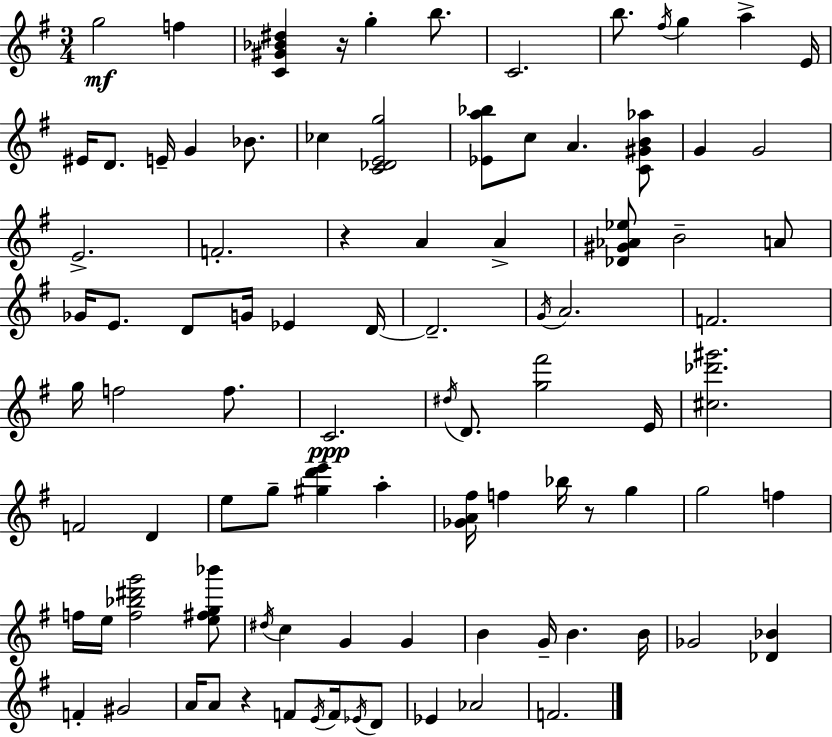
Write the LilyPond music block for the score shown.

{
  \clef treble
  \numericTimeSignature
  \time 3/4
  \key e \minor
  g''2\mf f''4 | <c' gis' bes' dis''>4 r16 g''4-. b''8. | c'2. | b''8. \acciaccatura { fis''16 } g''4 a''4-> e'16 | \break eis'16 d'8. e'16-- g'4 bes'8. | ces''4 <c' des' e' g''>2 | <ees' a'' bes''>8 c''8 a'4. <c' gis' b' aes''>8 | g'4 g'2 | \break e'2.-> | f'2.-. | r4 a'4 a'4-> | <des' gis' aes' ees''>8 b'2-- a'8 | \break ges'16 e'8. d'8 g'16 ees'4 d'16~ | d'2.-- | \acciaccatura { g'16 } a'2. | f'2. | \break g''16 f''2 f''8. | c'2.\ppp | \acciaccatura { dis''16 } d'8. <g'' fis'''>2 e'16 | <cis'' des''' gis'''>2. | \break f'2 d'4 | e''8 g''8-- <gis'' d''' e'''>4 a''4-. | <ges' a' fis''>16 f''4 bes''16 r8 g''4 | g''2 f''4 | \break f''16 e''16 <f'' bes'' dis''' g'''>2 <e'' fis'' g'' bes'''>8 | \acciaccatura { dis''16 } c''4 g'4 g'4 | b'4 g'16-- b'4. b'16 | ges'2 <des' bes'>4 | \break f'4-. gis'2 | a'16 a'8 r4 f'8 \acciaccatura { e'16 } f'16 \acciaccatura { ees'16 } d'8 | ees'4 aes'2 | f'2. | \break \bar "|."
}